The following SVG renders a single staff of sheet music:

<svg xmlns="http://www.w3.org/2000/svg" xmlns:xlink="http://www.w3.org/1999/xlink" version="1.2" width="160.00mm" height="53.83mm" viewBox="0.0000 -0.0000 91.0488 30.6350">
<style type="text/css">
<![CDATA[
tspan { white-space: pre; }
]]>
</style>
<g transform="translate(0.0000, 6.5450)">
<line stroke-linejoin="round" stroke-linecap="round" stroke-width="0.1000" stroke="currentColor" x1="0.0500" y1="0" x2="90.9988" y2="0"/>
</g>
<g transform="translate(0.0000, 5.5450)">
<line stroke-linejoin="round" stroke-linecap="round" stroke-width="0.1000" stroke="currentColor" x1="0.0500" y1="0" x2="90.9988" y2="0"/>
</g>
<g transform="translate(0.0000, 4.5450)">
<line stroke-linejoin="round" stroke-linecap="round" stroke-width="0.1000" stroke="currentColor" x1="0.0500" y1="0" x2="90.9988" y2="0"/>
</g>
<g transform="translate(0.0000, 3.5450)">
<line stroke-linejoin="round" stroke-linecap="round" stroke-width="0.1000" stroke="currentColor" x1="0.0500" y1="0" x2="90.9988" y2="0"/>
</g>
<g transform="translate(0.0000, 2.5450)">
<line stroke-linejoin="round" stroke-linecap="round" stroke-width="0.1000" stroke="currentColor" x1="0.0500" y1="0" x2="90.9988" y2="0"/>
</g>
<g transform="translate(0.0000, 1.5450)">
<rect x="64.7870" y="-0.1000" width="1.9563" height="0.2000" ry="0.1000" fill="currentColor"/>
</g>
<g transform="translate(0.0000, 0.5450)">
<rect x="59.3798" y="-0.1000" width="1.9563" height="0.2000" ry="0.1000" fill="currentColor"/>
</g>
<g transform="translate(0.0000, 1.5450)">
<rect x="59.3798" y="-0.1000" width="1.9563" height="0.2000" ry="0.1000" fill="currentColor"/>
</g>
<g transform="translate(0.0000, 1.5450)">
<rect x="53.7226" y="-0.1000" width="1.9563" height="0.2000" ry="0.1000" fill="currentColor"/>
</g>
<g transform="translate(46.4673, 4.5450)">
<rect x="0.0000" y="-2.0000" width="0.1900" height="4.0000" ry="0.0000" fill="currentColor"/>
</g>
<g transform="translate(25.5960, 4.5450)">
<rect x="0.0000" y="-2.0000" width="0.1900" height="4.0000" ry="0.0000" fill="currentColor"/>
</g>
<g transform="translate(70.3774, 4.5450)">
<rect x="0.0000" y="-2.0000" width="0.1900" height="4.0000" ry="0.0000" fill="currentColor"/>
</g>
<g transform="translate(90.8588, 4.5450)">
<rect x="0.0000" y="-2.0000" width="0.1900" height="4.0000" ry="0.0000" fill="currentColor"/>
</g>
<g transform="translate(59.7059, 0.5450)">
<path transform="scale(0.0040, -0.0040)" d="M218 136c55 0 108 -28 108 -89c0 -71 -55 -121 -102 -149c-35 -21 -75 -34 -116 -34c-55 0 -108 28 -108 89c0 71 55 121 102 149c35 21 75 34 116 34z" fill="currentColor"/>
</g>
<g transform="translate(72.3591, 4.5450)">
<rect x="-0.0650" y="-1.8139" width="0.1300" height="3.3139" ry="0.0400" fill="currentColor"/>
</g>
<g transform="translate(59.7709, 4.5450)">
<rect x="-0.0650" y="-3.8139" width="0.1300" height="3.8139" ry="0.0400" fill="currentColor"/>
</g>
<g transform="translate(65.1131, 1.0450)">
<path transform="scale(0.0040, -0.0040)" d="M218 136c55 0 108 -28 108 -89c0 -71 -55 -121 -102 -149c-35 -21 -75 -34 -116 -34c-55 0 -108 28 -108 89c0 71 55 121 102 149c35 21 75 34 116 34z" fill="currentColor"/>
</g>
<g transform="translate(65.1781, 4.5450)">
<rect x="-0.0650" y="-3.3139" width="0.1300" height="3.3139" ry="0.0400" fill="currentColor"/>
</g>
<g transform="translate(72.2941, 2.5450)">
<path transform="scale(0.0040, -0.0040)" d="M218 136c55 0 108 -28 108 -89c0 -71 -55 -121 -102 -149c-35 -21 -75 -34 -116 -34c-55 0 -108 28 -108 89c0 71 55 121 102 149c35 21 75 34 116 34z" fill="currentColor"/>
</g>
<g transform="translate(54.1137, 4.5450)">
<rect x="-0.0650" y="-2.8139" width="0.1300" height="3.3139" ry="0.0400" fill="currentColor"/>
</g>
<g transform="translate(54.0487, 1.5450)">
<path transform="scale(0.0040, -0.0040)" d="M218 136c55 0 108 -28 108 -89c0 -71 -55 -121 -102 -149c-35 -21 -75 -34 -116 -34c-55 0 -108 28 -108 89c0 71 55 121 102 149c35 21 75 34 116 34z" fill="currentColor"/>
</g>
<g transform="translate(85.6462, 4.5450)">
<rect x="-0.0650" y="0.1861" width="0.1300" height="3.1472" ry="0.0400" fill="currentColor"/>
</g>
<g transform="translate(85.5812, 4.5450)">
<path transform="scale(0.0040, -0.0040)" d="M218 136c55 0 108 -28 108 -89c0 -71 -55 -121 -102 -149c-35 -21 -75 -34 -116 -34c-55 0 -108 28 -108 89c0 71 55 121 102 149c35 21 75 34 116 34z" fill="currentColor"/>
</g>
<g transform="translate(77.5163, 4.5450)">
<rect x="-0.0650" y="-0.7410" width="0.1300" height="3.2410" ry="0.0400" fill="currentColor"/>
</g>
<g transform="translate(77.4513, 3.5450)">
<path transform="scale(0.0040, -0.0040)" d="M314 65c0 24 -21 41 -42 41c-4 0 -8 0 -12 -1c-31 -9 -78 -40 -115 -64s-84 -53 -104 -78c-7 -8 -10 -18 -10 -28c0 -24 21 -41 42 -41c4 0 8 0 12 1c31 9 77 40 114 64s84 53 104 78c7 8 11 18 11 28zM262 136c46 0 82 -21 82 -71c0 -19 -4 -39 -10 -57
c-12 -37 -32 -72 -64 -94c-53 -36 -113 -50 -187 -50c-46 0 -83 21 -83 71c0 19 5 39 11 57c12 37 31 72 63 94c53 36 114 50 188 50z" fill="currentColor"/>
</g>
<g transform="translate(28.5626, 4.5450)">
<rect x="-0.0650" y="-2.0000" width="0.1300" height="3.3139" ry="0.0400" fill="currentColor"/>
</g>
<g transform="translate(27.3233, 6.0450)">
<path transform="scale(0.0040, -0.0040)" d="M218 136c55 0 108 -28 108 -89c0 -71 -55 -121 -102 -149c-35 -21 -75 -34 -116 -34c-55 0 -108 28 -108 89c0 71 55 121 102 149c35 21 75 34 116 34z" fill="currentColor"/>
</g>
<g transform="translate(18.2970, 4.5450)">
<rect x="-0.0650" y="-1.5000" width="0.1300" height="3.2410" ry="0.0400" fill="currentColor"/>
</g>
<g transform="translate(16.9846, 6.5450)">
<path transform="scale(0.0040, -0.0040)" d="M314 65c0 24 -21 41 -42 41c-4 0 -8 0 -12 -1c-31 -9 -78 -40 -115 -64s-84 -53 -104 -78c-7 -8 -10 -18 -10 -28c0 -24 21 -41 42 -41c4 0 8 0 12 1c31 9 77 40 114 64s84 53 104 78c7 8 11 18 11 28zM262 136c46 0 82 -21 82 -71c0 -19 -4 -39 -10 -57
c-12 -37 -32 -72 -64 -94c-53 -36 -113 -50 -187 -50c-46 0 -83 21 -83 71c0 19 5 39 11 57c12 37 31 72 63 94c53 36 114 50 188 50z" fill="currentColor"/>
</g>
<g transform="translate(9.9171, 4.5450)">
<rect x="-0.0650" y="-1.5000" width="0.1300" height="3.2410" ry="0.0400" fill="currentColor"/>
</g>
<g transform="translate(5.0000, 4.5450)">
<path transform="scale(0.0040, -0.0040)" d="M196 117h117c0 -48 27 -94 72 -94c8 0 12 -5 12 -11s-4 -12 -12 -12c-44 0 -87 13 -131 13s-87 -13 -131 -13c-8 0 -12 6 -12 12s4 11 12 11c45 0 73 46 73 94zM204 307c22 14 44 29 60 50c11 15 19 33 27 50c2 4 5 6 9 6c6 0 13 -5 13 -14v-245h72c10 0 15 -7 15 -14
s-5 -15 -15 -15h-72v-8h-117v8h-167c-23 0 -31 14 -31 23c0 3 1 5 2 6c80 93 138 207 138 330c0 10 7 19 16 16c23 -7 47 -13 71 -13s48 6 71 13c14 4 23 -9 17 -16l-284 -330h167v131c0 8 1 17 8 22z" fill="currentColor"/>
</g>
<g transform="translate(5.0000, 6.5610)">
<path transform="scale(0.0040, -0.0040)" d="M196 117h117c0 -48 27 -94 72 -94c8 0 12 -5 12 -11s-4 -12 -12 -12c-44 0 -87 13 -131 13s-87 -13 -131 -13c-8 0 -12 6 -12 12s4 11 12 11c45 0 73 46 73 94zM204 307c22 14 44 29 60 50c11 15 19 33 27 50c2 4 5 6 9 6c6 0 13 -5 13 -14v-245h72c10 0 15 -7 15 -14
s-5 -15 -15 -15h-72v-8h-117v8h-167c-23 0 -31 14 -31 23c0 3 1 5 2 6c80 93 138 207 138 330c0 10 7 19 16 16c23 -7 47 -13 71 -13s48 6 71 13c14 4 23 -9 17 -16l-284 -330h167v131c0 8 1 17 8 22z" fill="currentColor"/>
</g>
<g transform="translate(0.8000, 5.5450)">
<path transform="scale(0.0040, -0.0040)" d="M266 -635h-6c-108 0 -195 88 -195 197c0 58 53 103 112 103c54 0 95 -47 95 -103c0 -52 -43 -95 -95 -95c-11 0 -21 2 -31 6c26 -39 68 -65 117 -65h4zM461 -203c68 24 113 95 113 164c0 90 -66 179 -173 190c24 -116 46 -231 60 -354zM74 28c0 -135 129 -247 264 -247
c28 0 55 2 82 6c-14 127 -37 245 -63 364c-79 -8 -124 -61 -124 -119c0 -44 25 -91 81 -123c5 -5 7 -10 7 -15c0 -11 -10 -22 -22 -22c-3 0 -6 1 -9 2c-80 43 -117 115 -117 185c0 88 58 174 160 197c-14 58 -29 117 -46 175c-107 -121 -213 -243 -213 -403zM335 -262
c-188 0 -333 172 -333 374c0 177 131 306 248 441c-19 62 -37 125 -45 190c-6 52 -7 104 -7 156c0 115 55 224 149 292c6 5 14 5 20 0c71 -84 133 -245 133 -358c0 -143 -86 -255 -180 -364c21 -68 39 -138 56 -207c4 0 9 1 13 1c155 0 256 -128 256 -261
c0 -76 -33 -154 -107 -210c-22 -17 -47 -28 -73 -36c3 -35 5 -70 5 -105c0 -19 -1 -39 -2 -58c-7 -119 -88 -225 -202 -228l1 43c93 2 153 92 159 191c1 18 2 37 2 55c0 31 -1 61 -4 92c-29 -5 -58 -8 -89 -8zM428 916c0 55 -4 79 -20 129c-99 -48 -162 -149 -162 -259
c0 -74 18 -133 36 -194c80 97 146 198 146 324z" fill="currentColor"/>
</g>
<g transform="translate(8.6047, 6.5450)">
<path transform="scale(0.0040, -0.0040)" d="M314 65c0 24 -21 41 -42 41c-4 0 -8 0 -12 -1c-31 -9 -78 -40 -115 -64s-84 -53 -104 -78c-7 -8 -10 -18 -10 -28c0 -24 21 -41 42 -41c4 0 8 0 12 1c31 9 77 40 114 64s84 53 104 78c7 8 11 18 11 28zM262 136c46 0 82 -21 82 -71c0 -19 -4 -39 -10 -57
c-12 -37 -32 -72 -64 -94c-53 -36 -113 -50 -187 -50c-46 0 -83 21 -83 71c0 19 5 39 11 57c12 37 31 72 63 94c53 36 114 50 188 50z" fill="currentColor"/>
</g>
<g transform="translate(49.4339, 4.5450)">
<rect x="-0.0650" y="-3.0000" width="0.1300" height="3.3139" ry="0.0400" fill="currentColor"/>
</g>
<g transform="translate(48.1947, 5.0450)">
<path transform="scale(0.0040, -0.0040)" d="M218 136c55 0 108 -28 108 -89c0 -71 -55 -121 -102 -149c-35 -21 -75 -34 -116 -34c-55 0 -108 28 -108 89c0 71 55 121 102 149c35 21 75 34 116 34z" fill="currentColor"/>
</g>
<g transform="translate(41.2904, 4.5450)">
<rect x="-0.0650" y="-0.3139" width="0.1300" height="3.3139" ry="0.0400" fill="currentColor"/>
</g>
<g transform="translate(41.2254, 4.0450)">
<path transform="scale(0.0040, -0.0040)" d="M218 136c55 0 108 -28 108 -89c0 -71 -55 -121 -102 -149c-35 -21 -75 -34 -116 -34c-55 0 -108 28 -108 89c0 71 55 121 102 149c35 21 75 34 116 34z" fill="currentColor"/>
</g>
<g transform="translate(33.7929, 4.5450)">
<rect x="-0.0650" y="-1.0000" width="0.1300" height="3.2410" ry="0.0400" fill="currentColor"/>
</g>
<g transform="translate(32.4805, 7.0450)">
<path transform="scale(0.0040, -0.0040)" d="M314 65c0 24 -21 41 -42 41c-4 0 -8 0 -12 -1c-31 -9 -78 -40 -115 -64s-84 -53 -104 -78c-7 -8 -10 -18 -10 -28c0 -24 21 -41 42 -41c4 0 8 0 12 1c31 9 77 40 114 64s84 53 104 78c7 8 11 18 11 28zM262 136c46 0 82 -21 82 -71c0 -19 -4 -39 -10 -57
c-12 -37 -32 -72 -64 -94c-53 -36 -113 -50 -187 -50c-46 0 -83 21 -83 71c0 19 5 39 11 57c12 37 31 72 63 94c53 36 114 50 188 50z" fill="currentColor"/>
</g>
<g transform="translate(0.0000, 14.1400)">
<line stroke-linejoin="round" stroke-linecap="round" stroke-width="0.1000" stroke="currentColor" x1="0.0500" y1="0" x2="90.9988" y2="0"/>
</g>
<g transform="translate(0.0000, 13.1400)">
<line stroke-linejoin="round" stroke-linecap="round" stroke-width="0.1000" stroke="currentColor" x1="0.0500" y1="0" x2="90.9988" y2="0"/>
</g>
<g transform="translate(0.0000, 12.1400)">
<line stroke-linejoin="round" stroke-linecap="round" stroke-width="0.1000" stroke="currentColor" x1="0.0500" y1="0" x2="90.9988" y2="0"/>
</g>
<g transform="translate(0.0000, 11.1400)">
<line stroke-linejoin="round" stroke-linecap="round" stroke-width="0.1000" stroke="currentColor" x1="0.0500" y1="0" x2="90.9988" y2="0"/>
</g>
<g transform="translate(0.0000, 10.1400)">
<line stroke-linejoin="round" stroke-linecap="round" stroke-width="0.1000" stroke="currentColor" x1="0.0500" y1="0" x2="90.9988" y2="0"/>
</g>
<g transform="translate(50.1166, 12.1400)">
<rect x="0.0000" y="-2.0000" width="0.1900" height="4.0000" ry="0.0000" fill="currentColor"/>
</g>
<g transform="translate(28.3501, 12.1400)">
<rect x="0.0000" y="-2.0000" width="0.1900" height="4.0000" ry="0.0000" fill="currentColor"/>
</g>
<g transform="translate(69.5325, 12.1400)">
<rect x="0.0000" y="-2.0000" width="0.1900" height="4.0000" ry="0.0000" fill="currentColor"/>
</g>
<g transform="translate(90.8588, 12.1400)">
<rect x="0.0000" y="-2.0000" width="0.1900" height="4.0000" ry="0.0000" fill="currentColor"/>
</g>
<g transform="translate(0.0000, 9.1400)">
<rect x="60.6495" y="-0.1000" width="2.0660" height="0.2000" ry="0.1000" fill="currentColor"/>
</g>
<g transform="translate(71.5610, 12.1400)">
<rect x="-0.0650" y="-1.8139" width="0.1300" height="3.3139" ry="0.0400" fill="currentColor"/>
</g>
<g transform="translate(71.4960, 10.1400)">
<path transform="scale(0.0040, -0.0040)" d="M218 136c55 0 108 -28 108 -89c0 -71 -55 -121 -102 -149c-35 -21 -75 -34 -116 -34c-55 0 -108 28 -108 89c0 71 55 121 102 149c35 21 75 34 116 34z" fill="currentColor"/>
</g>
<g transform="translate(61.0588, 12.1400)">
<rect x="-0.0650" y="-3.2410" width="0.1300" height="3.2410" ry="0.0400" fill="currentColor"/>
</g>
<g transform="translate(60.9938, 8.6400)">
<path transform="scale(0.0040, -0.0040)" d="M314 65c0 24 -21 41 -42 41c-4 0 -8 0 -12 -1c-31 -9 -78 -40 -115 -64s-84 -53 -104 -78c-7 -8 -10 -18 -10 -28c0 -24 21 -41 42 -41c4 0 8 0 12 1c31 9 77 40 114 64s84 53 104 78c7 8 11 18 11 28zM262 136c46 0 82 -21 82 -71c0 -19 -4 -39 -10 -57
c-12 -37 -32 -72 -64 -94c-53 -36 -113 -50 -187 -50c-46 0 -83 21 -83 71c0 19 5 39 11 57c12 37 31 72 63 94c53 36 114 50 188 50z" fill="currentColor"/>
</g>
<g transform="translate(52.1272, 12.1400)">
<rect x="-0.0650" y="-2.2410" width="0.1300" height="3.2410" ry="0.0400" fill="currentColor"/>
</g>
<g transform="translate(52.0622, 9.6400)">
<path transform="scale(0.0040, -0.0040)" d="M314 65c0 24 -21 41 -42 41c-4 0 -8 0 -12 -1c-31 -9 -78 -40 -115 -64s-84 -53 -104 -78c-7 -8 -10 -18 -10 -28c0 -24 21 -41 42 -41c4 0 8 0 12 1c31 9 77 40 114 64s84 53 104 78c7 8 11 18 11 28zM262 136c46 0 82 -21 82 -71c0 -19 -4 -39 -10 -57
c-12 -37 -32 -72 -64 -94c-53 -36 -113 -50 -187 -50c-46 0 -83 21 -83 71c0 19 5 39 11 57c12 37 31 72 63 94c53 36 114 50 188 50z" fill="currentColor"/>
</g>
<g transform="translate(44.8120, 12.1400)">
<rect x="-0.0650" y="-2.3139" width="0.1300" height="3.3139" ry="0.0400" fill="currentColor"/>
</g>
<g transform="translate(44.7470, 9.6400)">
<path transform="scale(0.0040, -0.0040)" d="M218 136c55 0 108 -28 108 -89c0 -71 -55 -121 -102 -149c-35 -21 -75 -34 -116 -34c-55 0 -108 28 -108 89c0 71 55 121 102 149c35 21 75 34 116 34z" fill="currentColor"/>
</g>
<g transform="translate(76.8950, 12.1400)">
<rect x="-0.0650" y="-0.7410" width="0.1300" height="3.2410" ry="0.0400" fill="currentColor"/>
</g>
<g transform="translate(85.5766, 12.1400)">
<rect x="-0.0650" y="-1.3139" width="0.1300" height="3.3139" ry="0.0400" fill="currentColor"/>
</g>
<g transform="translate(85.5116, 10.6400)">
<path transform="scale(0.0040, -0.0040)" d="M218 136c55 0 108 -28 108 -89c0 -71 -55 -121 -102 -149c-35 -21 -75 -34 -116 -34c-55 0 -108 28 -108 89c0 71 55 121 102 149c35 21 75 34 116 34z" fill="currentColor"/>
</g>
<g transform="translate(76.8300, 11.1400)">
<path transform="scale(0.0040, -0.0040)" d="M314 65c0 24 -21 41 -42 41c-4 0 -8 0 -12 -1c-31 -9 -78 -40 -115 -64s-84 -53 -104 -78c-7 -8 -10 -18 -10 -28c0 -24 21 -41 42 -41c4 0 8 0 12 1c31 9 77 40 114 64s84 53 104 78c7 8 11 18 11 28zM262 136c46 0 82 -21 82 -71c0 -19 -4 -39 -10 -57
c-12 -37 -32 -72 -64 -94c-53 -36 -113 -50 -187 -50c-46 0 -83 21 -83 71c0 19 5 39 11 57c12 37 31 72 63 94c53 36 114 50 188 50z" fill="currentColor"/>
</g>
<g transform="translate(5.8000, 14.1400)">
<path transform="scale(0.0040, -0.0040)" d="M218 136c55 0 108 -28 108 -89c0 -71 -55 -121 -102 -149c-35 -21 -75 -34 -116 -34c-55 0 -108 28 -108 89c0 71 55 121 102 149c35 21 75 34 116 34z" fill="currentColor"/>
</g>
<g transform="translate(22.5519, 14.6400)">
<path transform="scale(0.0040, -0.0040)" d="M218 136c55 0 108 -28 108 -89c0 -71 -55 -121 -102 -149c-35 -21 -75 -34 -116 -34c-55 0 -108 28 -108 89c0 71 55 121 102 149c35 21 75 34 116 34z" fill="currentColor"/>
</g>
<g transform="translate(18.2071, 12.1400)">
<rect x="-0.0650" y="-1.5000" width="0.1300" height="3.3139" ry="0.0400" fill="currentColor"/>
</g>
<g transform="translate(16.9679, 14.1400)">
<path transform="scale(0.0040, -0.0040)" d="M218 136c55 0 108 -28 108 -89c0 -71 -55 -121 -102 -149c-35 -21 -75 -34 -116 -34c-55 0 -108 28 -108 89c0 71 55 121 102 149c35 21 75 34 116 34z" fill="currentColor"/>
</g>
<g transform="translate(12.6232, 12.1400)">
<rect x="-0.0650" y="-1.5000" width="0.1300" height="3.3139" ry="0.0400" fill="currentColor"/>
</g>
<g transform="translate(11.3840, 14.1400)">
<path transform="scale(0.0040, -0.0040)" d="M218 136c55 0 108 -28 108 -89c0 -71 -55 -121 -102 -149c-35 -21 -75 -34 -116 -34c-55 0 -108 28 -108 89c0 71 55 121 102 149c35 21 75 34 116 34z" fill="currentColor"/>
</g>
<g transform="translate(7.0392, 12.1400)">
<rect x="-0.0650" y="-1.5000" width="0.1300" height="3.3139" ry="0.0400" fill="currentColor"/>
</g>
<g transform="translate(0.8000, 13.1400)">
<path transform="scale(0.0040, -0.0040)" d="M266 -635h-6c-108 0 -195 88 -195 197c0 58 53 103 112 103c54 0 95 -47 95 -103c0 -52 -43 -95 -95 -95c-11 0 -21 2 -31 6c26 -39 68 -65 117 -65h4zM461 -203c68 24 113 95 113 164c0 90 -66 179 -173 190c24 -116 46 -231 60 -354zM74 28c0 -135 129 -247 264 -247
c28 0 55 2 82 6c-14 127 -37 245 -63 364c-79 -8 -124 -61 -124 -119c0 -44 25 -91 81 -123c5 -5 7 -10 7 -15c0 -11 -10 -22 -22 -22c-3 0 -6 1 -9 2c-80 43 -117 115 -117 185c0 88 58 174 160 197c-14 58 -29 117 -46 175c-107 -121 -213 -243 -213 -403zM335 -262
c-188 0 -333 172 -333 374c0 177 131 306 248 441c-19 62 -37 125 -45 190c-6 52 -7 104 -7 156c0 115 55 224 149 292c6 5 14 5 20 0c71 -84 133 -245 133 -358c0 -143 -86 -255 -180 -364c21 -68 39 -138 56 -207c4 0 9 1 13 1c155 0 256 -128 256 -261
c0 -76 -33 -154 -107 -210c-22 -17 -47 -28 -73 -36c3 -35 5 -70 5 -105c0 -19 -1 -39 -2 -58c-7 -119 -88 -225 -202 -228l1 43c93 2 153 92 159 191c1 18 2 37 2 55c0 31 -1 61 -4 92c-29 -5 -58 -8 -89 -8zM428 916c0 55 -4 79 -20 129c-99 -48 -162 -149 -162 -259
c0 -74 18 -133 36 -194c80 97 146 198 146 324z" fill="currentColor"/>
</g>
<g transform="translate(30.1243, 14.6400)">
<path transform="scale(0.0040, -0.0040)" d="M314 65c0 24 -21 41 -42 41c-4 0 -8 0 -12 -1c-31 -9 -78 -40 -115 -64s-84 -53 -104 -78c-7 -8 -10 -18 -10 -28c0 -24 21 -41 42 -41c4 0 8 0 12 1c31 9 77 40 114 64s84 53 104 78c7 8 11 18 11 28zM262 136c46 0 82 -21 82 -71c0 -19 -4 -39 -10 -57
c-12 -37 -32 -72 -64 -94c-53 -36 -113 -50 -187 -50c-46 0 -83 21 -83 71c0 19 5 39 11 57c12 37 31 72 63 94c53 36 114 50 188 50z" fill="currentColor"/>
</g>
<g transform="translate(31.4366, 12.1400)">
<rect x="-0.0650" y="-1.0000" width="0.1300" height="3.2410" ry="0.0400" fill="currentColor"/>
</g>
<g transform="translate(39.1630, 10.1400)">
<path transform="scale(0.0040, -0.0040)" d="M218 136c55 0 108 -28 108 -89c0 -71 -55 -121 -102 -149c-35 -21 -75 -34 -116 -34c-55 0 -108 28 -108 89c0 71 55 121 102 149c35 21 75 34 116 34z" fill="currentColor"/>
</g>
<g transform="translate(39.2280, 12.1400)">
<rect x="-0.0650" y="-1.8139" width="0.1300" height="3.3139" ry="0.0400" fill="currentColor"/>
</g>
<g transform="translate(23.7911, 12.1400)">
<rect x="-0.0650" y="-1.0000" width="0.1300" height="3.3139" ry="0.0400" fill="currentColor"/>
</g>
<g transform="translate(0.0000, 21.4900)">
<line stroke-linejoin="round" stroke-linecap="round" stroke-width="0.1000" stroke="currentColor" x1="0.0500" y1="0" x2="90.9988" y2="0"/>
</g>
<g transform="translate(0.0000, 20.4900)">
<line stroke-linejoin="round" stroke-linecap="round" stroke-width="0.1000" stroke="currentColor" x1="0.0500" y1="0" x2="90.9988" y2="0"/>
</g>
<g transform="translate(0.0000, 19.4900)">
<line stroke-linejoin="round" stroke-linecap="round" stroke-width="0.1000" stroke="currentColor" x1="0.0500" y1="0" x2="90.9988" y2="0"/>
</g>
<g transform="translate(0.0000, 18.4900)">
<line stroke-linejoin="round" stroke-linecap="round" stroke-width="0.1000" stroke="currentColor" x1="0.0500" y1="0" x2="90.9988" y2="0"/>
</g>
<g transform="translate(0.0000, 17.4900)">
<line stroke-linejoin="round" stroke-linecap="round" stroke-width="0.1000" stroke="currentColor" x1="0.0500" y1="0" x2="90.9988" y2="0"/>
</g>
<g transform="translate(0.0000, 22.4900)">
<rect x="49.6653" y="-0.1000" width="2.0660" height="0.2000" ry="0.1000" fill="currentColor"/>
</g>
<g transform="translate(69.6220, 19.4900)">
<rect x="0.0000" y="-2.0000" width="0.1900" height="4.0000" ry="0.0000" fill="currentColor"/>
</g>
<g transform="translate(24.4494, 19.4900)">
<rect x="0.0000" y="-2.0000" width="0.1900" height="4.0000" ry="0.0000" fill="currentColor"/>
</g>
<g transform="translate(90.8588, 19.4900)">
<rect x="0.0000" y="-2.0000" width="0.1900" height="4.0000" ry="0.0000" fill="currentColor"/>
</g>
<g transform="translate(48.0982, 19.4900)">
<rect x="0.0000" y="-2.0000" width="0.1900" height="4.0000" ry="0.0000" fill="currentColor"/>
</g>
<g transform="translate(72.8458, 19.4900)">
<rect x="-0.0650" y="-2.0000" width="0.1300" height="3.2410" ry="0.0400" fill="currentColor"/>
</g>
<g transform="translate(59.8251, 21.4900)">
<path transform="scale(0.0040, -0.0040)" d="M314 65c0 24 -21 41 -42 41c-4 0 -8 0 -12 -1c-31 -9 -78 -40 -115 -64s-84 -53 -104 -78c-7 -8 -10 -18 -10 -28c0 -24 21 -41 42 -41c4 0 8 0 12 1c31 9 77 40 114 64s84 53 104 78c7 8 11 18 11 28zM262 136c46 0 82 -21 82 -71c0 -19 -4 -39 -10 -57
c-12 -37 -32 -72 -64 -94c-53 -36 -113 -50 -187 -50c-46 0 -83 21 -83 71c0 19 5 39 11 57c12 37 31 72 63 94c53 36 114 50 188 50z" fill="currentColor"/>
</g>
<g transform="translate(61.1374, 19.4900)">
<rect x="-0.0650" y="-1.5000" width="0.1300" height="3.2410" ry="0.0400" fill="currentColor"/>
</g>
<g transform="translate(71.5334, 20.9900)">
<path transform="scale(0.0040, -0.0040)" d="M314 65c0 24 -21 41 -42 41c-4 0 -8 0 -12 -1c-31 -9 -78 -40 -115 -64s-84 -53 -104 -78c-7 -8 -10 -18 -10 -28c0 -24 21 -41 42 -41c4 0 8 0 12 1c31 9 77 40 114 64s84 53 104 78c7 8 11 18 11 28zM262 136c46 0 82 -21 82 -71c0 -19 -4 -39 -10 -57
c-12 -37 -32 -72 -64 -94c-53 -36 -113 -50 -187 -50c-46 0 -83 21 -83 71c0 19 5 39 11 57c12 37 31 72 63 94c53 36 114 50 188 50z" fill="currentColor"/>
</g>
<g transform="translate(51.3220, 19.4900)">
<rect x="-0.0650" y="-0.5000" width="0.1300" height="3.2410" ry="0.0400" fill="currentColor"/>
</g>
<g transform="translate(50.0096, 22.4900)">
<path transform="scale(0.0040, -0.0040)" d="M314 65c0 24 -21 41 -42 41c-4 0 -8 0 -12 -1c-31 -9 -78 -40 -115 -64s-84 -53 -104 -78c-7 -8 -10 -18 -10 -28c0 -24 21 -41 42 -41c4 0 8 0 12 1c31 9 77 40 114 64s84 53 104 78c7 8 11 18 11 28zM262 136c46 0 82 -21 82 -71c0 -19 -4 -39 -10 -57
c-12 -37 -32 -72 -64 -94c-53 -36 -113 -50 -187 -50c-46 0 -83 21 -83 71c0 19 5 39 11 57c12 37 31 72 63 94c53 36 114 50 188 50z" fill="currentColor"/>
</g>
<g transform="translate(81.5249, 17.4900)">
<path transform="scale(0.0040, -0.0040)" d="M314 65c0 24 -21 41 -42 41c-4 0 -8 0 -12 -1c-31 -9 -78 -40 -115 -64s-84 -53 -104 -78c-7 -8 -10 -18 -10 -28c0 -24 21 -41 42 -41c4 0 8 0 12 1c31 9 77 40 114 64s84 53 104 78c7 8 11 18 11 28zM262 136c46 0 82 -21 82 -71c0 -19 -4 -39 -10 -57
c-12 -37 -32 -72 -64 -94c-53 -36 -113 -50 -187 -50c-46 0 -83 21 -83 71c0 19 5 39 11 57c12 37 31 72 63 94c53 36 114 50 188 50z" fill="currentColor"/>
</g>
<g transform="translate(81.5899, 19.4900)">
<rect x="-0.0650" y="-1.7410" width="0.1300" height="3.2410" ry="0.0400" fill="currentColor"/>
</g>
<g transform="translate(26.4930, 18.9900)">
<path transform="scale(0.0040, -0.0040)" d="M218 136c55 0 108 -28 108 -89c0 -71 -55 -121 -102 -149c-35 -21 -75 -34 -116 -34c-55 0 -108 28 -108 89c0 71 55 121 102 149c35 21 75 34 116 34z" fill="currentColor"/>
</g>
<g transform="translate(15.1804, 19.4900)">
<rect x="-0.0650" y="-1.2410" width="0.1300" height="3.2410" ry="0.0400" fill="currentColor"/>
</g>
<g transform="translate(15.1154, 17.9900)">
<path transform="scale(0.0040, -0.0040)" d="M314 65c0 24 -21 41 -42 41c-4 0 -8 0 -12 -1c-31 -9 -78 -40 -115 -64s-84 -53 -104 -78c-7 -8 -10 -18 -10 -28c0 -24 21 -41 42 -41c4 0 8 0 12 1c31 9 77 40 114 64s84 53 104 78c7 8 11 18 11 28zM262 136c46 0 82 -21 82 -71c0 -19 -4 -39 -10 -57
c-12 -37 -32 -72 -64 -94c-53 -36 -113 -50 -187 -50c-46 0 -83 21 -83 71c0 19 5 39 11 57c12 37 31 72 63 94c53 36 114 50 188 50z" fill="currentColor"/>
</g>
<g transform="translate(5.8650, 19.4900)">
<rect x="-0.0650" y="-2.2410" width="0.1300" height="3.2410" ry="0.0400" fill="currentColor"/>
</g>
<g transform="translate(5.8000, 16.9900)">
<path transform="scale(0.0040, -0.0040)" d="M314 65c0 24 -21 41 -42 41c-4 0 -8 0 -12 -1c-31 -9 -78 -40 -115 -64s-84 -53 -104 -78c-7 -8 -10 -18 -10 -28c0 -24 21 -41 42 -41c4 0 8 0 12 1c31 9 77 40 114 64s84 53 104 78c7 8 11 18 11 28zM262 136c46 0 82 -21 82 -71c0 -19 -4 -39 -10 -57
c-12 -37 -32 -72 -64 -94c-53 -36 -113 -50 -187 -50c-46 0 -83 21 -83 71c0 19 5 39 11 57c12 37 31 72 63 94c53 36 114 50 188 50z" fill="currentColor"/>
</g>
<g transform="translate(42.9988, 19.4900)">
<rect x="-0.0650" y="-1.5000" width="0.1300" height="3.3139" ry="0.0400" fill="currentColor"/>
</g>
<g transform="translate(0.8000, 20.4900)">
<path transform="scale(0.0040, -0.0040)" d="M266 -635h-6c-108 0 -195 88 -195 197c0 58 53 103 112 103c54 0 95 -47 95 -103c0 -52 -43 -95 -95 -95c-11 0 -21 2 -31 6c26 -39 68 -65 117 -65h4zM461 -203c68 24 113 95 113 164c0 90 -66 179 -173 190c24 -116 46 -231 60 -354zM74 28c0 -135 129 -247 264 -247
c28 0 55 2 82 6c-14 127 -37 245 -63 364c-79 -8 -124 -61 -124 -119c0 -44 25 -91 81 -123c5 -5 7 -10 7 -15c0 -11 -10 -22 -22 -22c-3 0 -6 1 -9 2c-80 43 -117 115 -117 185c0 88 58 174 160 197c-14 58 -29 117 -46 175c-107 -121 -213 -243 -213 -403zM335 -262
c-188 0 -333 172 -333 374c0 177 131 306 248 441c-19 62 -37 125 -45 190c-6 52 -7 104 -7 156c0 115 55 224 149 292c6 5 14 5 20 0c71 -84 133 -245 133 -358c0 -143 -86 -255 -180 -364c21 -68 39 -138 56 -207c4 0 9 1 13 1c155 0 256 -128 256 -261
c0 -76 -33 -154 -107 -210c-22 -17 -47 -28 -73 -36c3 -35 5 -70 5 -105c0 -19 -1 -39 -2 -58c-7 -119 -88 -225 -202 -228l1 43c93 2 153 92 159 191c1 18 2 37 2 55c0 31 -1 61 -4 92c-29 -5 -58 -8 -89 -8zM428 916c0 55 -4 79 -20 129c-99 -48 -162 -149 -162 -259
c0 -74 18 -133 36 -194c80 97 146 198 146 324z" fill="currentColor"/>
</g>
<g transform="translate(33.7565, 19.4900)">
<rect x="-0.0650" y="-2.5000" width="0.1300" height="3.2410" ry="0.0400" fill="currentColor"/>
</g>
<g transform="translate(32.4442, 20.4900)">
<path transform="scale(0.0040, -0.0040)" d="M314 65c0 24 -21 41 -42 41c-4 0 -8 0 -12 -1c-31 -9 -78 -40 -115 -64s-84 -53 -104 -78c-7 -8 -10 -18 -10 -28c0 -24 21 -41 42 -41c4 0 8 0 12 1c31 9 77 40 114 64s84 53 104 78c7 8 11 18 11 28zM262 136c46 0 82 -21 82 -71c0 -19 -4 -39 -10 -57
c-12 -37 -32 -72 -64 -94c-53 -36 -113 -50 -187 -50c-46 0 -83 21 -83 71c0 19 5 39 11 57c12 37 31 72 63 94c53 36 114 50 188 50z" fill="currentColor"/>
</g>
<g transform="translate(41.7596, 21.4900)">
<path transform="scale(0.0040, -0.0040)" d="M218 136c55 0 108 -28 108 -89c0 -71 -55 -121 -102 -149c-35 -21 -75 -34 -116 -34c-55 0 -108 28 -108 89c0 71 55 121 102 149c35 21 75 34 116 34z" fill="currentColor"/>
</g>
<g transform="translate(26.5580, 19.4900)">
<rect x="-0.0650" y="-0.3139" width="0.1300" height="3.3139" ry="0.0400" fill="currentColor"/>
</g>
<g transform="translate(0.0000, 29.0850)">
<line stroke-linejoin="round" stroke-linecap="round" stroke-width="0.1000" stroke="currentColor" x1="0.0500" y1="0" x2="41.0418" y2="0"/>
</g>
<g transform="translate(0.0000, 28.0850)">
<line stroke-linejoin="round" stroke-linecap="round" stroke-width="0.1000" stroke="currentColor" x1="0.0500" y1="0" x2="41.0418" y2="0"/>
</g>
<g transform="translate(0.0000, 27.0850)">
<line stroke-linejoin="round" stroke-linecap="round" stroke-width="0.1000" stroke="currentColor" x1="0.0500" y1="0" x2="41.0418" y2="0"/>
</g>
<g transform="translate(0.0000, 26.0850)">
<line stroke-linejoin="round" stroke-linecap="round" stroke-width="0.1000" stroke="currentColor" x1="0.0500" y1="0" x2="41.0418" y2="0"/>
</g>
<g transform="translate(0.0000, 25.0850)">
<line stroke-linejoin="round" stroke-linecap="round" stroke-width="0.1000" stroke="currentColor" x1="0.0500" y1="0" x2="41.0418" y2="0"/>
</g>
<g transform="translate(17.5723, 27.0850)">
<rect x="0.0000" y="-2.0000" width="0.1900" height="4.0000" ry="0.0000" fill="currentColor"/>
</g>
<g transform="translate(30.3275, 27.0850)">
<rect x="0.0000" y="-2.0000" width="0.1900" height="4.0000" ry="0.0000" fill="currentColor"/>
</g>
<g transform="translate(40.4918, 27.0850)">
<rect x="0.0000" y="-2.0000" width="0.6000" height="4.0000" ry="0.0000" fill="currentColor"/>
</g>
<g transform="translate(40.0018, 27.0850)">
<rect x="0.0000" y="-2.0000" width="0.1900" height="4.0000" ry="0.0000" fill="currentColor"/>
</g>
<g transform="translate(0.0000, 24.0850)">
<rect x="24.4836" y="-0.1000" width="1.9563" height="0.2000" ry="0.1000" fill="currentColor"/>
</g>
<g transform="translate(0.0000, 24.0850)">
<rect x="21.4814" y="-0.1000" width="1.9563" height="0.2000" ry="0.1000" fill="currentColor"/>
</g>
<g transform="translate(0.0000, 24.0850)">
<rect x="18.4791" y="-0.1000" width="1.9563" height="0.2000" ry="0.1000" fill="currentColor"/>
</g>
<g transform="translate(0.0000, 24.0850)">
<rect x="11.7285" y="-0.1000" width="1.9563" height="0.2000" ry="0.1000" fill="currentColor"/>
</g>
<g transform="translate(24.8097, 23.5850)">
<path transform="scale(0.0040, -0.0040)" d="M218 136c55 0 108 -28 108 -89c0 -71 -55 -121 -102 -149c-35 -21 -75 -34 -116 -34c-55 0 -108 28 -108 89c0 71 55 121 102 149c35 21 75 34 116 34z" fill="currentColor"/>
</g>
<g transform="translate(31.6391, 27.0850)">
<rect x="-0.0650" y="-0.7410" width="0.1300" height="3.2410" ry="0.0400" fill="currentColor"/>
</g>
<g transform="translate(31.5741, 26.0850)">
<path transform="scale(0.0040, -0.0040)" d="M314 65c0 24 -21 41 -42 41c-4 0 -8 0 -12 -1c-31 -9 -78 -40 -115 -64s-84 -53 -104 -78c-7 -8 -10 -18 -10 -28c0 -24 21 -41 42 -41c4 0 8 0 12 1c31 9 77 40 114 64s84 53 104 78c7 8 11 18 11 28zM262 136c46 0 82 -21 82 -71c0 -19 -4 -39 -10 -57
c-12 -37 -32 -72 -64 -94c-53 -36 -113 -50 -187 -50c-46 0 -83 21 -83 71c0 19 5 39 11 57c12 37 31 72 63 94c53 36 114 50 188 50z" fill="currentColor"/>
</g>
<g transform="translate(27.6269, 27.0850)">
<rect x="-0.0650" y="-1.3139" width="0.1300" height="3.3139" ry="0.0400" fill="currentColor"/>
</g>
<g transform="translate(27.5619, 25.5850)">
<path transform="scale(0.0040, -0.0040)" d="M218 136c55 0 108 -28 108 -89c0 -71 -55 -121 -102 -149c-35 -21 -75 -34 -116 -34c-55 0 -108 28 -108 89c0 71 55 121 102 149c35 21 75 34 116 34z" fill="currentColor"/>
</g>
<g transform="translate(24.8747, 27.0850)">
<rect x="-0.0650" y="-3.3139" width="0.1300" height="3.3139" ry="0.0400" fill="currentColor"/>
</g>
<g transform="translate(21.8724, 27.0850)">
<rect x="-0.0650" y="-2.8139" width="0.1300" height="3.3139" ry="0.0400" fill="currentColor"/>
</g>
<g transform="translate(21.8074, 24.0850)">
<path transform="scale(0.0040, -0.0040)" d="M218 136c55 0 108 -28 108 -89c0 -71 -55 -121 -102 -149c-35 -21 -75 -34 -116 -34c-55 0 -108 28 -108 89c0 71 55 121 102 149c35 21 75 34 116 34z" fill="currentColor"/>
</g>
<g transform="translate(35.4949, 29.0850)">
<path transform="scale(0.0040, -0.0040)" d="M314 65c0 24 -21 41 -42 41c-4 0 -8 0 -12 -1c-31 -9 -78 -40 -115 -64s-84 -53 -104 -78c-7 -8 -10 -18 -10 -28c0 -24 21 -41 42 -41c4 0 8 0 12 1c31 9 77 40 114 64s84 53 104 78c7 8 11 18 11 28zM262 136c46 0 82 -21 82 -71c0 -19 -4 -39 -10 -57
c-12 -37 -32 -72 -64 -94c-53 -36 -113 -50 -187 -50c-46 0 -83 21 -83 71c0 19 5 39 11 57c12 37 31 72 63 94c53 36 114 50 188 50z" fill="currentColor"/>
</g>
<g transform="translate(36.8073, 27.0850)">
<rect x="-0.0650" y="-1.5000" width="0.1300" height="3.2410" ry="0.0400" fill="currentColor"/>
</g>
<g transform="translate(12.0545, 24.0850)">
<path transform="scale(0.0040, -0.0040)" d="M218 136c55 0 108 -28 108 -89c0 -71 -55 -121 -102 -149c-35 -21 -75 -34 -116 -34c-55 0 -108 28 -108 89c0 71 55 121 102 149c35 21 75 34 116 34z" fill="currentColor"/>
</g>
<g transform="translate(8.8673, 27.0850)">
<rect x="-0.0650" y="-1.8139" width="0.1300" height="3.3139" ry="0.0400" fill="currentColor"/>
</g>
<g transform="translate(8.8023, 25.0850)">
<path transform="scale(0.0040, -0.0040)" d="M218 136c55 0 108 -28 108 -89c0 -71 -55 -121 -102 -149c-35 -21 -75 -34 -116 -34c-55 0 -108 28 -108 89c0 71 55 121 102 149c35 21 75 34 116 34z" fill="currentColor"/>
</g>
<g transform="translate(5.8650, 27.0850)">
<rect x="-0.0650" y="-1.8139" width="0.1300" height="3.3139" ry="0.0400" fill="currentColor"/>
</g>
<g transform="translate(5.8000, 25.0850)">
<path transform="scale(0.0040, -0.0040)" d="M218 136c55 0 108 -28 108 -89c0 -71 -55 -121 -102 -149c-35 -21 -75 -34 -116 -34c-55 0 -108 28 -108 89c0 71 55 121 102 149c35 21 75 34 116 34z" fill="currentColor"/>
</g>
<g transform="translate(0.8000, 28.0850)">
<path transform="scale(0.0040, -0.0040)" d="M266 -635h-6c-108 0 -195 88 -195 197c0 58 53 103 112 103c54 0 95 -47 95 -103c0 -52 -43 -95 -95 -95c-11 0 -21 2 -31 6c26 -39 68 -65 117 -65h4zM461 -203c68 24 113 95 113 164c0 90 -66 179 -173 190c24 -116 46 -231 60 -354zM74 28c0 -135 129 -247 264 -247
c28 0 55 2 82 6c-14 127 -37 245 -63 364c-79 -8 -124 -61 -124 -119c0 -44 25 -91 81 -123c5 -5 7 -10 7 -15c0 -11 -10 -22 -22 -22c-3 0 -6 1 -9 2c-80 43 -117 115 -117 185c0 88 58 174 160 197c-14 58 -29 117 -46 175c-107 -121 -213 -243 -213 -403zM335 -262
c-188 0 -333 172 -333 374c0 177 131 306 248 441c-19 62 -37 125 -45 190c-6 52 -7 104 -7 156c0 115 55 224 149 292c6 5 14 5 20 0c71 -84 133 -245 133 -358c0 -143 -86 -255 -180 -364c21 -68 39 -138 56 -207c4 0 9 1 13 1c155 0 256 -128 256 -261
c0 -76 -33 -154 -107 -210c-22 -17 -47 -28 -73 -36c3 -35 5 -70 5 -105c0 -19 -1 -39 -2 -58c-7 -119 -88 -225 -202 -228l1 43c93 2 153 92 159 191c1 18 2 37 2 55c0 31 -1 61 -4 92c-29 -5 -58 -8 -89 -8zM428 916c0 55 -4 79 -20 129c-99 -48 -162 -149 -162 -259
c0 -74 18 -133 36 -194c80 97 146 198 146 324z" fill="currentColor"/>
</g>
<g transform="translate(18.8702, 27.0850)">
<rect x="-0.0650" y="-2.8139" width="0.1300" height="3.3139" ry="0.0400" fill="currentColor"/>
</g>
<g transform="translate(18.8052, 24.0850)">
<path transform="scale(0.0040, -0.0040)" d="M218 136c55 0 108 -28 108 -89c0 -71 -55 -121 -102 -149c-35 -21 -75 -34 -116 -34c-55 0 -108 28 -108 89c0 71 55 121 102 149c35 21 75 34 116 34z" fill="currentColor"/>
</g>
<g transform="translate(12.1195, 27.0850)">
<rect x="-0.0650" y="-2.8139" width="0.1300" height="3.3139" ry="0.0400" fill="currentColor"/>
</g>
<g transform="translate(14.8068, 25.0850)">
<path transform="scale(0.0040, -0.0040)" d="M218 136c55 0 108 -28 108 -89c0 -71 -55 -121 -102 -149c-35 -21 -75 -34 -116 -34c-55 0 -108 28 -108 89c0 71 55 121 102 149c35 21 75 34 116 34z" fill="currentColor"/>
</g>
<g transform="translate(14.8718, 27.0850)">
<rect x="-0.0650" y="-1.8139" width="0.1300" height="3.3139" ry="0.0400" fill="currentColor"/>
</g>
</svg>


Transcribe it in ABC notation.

X:1
T:
M:4/4
L:1/8
K:C
E4 E4 | F2 D4 c2 | A2 a2 c'2 b2 | f2 d4 B2 |
E2 E2 E2 D2 | D4 f2 g2 | g4 b4 | f2 d4 e2 |
g4 e4 | c2 G4 E2 | C4 E4 | F4 f4 |
f2 f2 a2 f2 | a2 a2 b2 e2 | d4 E4 |]